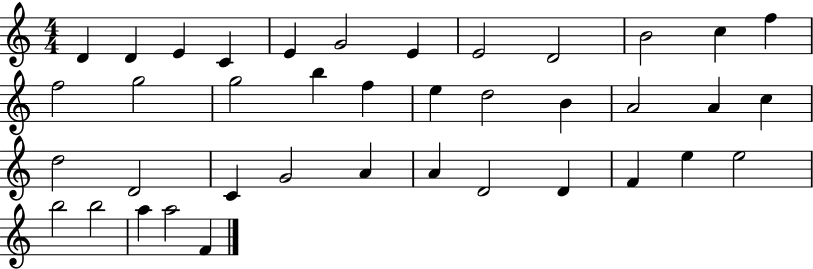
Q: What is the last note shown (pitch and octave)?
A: F4